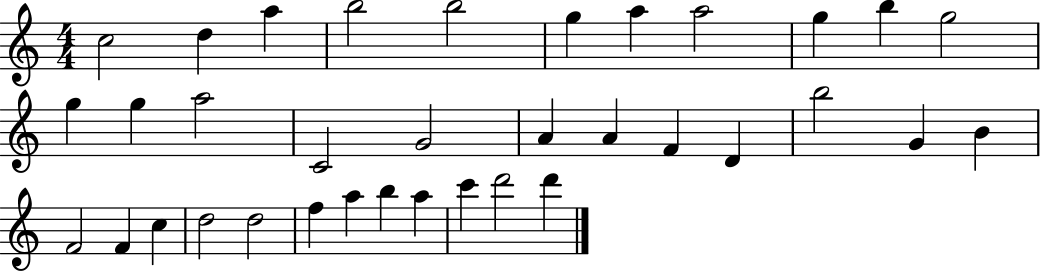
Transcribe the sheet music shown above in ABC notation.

X:1
T:
M:4/4
L:1/8
K:C
c4 d2 a2 | b4 b4 | g2 a2 a4 | g2 b2 g4 |
g2 g2 a4 | C4 G4 | A2 A2 F2 D2 | b4 G2 B2 |
F4 F2 c2 | d4 d4 | f2 a2 b2 a2 | c'2 d'4 d'2 |]